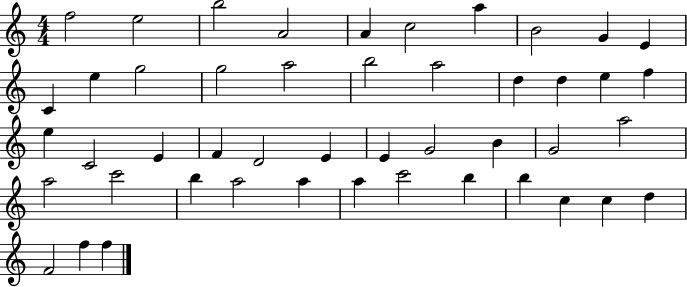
X:1
T:
M:4/4
L:1/8
K:C
f4 e4 | b4 A4 | A2 c4 a2 | B4 G2 E2 |
C2 e2 g4 | g4 a4 | b4 a4 | d2 d2 e2 f2 |
e2 C4 E2 | F2 D4 E2 | E2 G4 B2 | G4 a4 |
a4 c'4 | b2 a4 a2 | a2 c'4 b2 | b2 c2 c2 d2 |
F4 f2 f2 |]